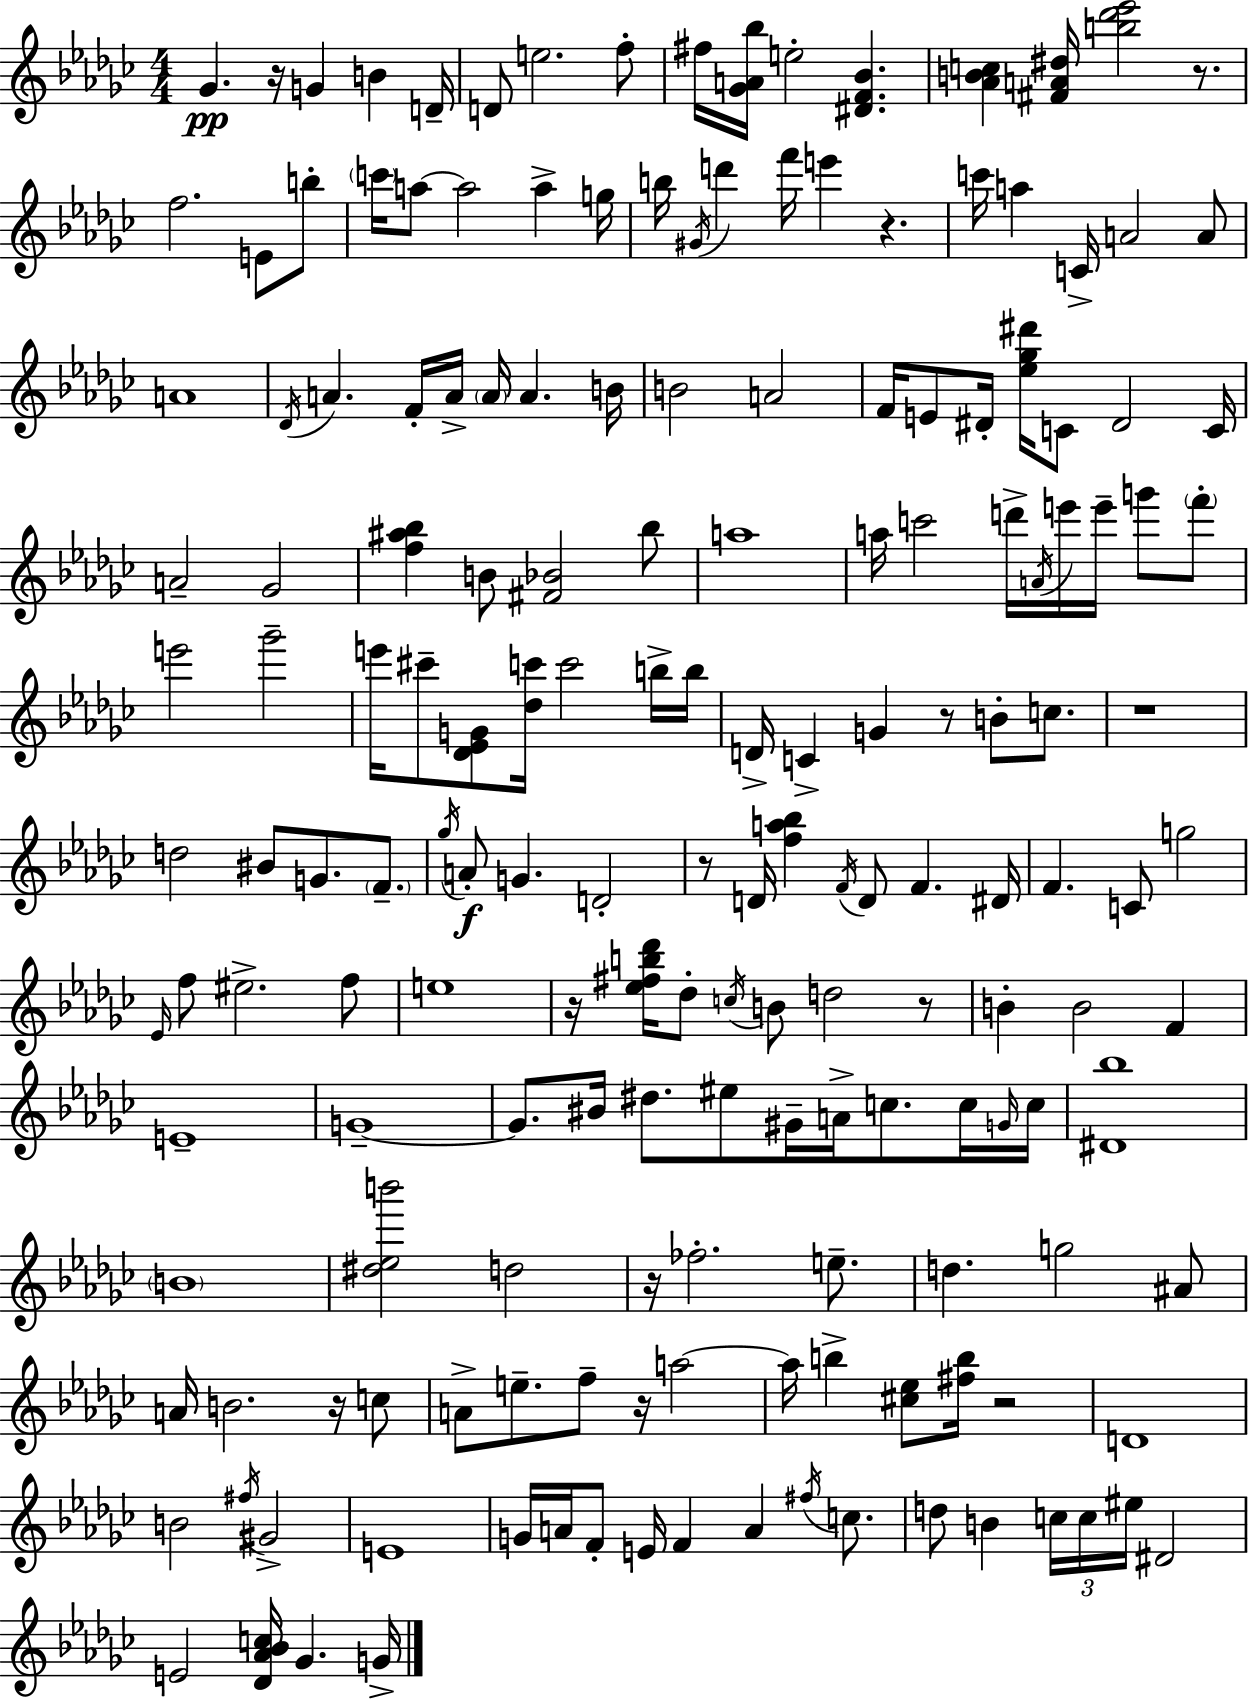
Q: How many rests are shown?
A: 12